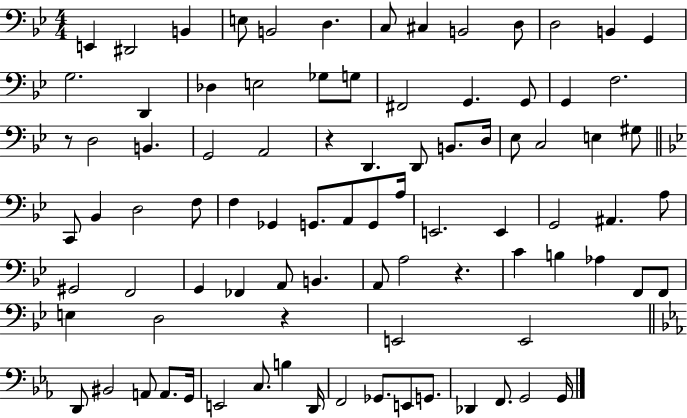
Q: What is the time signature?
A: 4/4